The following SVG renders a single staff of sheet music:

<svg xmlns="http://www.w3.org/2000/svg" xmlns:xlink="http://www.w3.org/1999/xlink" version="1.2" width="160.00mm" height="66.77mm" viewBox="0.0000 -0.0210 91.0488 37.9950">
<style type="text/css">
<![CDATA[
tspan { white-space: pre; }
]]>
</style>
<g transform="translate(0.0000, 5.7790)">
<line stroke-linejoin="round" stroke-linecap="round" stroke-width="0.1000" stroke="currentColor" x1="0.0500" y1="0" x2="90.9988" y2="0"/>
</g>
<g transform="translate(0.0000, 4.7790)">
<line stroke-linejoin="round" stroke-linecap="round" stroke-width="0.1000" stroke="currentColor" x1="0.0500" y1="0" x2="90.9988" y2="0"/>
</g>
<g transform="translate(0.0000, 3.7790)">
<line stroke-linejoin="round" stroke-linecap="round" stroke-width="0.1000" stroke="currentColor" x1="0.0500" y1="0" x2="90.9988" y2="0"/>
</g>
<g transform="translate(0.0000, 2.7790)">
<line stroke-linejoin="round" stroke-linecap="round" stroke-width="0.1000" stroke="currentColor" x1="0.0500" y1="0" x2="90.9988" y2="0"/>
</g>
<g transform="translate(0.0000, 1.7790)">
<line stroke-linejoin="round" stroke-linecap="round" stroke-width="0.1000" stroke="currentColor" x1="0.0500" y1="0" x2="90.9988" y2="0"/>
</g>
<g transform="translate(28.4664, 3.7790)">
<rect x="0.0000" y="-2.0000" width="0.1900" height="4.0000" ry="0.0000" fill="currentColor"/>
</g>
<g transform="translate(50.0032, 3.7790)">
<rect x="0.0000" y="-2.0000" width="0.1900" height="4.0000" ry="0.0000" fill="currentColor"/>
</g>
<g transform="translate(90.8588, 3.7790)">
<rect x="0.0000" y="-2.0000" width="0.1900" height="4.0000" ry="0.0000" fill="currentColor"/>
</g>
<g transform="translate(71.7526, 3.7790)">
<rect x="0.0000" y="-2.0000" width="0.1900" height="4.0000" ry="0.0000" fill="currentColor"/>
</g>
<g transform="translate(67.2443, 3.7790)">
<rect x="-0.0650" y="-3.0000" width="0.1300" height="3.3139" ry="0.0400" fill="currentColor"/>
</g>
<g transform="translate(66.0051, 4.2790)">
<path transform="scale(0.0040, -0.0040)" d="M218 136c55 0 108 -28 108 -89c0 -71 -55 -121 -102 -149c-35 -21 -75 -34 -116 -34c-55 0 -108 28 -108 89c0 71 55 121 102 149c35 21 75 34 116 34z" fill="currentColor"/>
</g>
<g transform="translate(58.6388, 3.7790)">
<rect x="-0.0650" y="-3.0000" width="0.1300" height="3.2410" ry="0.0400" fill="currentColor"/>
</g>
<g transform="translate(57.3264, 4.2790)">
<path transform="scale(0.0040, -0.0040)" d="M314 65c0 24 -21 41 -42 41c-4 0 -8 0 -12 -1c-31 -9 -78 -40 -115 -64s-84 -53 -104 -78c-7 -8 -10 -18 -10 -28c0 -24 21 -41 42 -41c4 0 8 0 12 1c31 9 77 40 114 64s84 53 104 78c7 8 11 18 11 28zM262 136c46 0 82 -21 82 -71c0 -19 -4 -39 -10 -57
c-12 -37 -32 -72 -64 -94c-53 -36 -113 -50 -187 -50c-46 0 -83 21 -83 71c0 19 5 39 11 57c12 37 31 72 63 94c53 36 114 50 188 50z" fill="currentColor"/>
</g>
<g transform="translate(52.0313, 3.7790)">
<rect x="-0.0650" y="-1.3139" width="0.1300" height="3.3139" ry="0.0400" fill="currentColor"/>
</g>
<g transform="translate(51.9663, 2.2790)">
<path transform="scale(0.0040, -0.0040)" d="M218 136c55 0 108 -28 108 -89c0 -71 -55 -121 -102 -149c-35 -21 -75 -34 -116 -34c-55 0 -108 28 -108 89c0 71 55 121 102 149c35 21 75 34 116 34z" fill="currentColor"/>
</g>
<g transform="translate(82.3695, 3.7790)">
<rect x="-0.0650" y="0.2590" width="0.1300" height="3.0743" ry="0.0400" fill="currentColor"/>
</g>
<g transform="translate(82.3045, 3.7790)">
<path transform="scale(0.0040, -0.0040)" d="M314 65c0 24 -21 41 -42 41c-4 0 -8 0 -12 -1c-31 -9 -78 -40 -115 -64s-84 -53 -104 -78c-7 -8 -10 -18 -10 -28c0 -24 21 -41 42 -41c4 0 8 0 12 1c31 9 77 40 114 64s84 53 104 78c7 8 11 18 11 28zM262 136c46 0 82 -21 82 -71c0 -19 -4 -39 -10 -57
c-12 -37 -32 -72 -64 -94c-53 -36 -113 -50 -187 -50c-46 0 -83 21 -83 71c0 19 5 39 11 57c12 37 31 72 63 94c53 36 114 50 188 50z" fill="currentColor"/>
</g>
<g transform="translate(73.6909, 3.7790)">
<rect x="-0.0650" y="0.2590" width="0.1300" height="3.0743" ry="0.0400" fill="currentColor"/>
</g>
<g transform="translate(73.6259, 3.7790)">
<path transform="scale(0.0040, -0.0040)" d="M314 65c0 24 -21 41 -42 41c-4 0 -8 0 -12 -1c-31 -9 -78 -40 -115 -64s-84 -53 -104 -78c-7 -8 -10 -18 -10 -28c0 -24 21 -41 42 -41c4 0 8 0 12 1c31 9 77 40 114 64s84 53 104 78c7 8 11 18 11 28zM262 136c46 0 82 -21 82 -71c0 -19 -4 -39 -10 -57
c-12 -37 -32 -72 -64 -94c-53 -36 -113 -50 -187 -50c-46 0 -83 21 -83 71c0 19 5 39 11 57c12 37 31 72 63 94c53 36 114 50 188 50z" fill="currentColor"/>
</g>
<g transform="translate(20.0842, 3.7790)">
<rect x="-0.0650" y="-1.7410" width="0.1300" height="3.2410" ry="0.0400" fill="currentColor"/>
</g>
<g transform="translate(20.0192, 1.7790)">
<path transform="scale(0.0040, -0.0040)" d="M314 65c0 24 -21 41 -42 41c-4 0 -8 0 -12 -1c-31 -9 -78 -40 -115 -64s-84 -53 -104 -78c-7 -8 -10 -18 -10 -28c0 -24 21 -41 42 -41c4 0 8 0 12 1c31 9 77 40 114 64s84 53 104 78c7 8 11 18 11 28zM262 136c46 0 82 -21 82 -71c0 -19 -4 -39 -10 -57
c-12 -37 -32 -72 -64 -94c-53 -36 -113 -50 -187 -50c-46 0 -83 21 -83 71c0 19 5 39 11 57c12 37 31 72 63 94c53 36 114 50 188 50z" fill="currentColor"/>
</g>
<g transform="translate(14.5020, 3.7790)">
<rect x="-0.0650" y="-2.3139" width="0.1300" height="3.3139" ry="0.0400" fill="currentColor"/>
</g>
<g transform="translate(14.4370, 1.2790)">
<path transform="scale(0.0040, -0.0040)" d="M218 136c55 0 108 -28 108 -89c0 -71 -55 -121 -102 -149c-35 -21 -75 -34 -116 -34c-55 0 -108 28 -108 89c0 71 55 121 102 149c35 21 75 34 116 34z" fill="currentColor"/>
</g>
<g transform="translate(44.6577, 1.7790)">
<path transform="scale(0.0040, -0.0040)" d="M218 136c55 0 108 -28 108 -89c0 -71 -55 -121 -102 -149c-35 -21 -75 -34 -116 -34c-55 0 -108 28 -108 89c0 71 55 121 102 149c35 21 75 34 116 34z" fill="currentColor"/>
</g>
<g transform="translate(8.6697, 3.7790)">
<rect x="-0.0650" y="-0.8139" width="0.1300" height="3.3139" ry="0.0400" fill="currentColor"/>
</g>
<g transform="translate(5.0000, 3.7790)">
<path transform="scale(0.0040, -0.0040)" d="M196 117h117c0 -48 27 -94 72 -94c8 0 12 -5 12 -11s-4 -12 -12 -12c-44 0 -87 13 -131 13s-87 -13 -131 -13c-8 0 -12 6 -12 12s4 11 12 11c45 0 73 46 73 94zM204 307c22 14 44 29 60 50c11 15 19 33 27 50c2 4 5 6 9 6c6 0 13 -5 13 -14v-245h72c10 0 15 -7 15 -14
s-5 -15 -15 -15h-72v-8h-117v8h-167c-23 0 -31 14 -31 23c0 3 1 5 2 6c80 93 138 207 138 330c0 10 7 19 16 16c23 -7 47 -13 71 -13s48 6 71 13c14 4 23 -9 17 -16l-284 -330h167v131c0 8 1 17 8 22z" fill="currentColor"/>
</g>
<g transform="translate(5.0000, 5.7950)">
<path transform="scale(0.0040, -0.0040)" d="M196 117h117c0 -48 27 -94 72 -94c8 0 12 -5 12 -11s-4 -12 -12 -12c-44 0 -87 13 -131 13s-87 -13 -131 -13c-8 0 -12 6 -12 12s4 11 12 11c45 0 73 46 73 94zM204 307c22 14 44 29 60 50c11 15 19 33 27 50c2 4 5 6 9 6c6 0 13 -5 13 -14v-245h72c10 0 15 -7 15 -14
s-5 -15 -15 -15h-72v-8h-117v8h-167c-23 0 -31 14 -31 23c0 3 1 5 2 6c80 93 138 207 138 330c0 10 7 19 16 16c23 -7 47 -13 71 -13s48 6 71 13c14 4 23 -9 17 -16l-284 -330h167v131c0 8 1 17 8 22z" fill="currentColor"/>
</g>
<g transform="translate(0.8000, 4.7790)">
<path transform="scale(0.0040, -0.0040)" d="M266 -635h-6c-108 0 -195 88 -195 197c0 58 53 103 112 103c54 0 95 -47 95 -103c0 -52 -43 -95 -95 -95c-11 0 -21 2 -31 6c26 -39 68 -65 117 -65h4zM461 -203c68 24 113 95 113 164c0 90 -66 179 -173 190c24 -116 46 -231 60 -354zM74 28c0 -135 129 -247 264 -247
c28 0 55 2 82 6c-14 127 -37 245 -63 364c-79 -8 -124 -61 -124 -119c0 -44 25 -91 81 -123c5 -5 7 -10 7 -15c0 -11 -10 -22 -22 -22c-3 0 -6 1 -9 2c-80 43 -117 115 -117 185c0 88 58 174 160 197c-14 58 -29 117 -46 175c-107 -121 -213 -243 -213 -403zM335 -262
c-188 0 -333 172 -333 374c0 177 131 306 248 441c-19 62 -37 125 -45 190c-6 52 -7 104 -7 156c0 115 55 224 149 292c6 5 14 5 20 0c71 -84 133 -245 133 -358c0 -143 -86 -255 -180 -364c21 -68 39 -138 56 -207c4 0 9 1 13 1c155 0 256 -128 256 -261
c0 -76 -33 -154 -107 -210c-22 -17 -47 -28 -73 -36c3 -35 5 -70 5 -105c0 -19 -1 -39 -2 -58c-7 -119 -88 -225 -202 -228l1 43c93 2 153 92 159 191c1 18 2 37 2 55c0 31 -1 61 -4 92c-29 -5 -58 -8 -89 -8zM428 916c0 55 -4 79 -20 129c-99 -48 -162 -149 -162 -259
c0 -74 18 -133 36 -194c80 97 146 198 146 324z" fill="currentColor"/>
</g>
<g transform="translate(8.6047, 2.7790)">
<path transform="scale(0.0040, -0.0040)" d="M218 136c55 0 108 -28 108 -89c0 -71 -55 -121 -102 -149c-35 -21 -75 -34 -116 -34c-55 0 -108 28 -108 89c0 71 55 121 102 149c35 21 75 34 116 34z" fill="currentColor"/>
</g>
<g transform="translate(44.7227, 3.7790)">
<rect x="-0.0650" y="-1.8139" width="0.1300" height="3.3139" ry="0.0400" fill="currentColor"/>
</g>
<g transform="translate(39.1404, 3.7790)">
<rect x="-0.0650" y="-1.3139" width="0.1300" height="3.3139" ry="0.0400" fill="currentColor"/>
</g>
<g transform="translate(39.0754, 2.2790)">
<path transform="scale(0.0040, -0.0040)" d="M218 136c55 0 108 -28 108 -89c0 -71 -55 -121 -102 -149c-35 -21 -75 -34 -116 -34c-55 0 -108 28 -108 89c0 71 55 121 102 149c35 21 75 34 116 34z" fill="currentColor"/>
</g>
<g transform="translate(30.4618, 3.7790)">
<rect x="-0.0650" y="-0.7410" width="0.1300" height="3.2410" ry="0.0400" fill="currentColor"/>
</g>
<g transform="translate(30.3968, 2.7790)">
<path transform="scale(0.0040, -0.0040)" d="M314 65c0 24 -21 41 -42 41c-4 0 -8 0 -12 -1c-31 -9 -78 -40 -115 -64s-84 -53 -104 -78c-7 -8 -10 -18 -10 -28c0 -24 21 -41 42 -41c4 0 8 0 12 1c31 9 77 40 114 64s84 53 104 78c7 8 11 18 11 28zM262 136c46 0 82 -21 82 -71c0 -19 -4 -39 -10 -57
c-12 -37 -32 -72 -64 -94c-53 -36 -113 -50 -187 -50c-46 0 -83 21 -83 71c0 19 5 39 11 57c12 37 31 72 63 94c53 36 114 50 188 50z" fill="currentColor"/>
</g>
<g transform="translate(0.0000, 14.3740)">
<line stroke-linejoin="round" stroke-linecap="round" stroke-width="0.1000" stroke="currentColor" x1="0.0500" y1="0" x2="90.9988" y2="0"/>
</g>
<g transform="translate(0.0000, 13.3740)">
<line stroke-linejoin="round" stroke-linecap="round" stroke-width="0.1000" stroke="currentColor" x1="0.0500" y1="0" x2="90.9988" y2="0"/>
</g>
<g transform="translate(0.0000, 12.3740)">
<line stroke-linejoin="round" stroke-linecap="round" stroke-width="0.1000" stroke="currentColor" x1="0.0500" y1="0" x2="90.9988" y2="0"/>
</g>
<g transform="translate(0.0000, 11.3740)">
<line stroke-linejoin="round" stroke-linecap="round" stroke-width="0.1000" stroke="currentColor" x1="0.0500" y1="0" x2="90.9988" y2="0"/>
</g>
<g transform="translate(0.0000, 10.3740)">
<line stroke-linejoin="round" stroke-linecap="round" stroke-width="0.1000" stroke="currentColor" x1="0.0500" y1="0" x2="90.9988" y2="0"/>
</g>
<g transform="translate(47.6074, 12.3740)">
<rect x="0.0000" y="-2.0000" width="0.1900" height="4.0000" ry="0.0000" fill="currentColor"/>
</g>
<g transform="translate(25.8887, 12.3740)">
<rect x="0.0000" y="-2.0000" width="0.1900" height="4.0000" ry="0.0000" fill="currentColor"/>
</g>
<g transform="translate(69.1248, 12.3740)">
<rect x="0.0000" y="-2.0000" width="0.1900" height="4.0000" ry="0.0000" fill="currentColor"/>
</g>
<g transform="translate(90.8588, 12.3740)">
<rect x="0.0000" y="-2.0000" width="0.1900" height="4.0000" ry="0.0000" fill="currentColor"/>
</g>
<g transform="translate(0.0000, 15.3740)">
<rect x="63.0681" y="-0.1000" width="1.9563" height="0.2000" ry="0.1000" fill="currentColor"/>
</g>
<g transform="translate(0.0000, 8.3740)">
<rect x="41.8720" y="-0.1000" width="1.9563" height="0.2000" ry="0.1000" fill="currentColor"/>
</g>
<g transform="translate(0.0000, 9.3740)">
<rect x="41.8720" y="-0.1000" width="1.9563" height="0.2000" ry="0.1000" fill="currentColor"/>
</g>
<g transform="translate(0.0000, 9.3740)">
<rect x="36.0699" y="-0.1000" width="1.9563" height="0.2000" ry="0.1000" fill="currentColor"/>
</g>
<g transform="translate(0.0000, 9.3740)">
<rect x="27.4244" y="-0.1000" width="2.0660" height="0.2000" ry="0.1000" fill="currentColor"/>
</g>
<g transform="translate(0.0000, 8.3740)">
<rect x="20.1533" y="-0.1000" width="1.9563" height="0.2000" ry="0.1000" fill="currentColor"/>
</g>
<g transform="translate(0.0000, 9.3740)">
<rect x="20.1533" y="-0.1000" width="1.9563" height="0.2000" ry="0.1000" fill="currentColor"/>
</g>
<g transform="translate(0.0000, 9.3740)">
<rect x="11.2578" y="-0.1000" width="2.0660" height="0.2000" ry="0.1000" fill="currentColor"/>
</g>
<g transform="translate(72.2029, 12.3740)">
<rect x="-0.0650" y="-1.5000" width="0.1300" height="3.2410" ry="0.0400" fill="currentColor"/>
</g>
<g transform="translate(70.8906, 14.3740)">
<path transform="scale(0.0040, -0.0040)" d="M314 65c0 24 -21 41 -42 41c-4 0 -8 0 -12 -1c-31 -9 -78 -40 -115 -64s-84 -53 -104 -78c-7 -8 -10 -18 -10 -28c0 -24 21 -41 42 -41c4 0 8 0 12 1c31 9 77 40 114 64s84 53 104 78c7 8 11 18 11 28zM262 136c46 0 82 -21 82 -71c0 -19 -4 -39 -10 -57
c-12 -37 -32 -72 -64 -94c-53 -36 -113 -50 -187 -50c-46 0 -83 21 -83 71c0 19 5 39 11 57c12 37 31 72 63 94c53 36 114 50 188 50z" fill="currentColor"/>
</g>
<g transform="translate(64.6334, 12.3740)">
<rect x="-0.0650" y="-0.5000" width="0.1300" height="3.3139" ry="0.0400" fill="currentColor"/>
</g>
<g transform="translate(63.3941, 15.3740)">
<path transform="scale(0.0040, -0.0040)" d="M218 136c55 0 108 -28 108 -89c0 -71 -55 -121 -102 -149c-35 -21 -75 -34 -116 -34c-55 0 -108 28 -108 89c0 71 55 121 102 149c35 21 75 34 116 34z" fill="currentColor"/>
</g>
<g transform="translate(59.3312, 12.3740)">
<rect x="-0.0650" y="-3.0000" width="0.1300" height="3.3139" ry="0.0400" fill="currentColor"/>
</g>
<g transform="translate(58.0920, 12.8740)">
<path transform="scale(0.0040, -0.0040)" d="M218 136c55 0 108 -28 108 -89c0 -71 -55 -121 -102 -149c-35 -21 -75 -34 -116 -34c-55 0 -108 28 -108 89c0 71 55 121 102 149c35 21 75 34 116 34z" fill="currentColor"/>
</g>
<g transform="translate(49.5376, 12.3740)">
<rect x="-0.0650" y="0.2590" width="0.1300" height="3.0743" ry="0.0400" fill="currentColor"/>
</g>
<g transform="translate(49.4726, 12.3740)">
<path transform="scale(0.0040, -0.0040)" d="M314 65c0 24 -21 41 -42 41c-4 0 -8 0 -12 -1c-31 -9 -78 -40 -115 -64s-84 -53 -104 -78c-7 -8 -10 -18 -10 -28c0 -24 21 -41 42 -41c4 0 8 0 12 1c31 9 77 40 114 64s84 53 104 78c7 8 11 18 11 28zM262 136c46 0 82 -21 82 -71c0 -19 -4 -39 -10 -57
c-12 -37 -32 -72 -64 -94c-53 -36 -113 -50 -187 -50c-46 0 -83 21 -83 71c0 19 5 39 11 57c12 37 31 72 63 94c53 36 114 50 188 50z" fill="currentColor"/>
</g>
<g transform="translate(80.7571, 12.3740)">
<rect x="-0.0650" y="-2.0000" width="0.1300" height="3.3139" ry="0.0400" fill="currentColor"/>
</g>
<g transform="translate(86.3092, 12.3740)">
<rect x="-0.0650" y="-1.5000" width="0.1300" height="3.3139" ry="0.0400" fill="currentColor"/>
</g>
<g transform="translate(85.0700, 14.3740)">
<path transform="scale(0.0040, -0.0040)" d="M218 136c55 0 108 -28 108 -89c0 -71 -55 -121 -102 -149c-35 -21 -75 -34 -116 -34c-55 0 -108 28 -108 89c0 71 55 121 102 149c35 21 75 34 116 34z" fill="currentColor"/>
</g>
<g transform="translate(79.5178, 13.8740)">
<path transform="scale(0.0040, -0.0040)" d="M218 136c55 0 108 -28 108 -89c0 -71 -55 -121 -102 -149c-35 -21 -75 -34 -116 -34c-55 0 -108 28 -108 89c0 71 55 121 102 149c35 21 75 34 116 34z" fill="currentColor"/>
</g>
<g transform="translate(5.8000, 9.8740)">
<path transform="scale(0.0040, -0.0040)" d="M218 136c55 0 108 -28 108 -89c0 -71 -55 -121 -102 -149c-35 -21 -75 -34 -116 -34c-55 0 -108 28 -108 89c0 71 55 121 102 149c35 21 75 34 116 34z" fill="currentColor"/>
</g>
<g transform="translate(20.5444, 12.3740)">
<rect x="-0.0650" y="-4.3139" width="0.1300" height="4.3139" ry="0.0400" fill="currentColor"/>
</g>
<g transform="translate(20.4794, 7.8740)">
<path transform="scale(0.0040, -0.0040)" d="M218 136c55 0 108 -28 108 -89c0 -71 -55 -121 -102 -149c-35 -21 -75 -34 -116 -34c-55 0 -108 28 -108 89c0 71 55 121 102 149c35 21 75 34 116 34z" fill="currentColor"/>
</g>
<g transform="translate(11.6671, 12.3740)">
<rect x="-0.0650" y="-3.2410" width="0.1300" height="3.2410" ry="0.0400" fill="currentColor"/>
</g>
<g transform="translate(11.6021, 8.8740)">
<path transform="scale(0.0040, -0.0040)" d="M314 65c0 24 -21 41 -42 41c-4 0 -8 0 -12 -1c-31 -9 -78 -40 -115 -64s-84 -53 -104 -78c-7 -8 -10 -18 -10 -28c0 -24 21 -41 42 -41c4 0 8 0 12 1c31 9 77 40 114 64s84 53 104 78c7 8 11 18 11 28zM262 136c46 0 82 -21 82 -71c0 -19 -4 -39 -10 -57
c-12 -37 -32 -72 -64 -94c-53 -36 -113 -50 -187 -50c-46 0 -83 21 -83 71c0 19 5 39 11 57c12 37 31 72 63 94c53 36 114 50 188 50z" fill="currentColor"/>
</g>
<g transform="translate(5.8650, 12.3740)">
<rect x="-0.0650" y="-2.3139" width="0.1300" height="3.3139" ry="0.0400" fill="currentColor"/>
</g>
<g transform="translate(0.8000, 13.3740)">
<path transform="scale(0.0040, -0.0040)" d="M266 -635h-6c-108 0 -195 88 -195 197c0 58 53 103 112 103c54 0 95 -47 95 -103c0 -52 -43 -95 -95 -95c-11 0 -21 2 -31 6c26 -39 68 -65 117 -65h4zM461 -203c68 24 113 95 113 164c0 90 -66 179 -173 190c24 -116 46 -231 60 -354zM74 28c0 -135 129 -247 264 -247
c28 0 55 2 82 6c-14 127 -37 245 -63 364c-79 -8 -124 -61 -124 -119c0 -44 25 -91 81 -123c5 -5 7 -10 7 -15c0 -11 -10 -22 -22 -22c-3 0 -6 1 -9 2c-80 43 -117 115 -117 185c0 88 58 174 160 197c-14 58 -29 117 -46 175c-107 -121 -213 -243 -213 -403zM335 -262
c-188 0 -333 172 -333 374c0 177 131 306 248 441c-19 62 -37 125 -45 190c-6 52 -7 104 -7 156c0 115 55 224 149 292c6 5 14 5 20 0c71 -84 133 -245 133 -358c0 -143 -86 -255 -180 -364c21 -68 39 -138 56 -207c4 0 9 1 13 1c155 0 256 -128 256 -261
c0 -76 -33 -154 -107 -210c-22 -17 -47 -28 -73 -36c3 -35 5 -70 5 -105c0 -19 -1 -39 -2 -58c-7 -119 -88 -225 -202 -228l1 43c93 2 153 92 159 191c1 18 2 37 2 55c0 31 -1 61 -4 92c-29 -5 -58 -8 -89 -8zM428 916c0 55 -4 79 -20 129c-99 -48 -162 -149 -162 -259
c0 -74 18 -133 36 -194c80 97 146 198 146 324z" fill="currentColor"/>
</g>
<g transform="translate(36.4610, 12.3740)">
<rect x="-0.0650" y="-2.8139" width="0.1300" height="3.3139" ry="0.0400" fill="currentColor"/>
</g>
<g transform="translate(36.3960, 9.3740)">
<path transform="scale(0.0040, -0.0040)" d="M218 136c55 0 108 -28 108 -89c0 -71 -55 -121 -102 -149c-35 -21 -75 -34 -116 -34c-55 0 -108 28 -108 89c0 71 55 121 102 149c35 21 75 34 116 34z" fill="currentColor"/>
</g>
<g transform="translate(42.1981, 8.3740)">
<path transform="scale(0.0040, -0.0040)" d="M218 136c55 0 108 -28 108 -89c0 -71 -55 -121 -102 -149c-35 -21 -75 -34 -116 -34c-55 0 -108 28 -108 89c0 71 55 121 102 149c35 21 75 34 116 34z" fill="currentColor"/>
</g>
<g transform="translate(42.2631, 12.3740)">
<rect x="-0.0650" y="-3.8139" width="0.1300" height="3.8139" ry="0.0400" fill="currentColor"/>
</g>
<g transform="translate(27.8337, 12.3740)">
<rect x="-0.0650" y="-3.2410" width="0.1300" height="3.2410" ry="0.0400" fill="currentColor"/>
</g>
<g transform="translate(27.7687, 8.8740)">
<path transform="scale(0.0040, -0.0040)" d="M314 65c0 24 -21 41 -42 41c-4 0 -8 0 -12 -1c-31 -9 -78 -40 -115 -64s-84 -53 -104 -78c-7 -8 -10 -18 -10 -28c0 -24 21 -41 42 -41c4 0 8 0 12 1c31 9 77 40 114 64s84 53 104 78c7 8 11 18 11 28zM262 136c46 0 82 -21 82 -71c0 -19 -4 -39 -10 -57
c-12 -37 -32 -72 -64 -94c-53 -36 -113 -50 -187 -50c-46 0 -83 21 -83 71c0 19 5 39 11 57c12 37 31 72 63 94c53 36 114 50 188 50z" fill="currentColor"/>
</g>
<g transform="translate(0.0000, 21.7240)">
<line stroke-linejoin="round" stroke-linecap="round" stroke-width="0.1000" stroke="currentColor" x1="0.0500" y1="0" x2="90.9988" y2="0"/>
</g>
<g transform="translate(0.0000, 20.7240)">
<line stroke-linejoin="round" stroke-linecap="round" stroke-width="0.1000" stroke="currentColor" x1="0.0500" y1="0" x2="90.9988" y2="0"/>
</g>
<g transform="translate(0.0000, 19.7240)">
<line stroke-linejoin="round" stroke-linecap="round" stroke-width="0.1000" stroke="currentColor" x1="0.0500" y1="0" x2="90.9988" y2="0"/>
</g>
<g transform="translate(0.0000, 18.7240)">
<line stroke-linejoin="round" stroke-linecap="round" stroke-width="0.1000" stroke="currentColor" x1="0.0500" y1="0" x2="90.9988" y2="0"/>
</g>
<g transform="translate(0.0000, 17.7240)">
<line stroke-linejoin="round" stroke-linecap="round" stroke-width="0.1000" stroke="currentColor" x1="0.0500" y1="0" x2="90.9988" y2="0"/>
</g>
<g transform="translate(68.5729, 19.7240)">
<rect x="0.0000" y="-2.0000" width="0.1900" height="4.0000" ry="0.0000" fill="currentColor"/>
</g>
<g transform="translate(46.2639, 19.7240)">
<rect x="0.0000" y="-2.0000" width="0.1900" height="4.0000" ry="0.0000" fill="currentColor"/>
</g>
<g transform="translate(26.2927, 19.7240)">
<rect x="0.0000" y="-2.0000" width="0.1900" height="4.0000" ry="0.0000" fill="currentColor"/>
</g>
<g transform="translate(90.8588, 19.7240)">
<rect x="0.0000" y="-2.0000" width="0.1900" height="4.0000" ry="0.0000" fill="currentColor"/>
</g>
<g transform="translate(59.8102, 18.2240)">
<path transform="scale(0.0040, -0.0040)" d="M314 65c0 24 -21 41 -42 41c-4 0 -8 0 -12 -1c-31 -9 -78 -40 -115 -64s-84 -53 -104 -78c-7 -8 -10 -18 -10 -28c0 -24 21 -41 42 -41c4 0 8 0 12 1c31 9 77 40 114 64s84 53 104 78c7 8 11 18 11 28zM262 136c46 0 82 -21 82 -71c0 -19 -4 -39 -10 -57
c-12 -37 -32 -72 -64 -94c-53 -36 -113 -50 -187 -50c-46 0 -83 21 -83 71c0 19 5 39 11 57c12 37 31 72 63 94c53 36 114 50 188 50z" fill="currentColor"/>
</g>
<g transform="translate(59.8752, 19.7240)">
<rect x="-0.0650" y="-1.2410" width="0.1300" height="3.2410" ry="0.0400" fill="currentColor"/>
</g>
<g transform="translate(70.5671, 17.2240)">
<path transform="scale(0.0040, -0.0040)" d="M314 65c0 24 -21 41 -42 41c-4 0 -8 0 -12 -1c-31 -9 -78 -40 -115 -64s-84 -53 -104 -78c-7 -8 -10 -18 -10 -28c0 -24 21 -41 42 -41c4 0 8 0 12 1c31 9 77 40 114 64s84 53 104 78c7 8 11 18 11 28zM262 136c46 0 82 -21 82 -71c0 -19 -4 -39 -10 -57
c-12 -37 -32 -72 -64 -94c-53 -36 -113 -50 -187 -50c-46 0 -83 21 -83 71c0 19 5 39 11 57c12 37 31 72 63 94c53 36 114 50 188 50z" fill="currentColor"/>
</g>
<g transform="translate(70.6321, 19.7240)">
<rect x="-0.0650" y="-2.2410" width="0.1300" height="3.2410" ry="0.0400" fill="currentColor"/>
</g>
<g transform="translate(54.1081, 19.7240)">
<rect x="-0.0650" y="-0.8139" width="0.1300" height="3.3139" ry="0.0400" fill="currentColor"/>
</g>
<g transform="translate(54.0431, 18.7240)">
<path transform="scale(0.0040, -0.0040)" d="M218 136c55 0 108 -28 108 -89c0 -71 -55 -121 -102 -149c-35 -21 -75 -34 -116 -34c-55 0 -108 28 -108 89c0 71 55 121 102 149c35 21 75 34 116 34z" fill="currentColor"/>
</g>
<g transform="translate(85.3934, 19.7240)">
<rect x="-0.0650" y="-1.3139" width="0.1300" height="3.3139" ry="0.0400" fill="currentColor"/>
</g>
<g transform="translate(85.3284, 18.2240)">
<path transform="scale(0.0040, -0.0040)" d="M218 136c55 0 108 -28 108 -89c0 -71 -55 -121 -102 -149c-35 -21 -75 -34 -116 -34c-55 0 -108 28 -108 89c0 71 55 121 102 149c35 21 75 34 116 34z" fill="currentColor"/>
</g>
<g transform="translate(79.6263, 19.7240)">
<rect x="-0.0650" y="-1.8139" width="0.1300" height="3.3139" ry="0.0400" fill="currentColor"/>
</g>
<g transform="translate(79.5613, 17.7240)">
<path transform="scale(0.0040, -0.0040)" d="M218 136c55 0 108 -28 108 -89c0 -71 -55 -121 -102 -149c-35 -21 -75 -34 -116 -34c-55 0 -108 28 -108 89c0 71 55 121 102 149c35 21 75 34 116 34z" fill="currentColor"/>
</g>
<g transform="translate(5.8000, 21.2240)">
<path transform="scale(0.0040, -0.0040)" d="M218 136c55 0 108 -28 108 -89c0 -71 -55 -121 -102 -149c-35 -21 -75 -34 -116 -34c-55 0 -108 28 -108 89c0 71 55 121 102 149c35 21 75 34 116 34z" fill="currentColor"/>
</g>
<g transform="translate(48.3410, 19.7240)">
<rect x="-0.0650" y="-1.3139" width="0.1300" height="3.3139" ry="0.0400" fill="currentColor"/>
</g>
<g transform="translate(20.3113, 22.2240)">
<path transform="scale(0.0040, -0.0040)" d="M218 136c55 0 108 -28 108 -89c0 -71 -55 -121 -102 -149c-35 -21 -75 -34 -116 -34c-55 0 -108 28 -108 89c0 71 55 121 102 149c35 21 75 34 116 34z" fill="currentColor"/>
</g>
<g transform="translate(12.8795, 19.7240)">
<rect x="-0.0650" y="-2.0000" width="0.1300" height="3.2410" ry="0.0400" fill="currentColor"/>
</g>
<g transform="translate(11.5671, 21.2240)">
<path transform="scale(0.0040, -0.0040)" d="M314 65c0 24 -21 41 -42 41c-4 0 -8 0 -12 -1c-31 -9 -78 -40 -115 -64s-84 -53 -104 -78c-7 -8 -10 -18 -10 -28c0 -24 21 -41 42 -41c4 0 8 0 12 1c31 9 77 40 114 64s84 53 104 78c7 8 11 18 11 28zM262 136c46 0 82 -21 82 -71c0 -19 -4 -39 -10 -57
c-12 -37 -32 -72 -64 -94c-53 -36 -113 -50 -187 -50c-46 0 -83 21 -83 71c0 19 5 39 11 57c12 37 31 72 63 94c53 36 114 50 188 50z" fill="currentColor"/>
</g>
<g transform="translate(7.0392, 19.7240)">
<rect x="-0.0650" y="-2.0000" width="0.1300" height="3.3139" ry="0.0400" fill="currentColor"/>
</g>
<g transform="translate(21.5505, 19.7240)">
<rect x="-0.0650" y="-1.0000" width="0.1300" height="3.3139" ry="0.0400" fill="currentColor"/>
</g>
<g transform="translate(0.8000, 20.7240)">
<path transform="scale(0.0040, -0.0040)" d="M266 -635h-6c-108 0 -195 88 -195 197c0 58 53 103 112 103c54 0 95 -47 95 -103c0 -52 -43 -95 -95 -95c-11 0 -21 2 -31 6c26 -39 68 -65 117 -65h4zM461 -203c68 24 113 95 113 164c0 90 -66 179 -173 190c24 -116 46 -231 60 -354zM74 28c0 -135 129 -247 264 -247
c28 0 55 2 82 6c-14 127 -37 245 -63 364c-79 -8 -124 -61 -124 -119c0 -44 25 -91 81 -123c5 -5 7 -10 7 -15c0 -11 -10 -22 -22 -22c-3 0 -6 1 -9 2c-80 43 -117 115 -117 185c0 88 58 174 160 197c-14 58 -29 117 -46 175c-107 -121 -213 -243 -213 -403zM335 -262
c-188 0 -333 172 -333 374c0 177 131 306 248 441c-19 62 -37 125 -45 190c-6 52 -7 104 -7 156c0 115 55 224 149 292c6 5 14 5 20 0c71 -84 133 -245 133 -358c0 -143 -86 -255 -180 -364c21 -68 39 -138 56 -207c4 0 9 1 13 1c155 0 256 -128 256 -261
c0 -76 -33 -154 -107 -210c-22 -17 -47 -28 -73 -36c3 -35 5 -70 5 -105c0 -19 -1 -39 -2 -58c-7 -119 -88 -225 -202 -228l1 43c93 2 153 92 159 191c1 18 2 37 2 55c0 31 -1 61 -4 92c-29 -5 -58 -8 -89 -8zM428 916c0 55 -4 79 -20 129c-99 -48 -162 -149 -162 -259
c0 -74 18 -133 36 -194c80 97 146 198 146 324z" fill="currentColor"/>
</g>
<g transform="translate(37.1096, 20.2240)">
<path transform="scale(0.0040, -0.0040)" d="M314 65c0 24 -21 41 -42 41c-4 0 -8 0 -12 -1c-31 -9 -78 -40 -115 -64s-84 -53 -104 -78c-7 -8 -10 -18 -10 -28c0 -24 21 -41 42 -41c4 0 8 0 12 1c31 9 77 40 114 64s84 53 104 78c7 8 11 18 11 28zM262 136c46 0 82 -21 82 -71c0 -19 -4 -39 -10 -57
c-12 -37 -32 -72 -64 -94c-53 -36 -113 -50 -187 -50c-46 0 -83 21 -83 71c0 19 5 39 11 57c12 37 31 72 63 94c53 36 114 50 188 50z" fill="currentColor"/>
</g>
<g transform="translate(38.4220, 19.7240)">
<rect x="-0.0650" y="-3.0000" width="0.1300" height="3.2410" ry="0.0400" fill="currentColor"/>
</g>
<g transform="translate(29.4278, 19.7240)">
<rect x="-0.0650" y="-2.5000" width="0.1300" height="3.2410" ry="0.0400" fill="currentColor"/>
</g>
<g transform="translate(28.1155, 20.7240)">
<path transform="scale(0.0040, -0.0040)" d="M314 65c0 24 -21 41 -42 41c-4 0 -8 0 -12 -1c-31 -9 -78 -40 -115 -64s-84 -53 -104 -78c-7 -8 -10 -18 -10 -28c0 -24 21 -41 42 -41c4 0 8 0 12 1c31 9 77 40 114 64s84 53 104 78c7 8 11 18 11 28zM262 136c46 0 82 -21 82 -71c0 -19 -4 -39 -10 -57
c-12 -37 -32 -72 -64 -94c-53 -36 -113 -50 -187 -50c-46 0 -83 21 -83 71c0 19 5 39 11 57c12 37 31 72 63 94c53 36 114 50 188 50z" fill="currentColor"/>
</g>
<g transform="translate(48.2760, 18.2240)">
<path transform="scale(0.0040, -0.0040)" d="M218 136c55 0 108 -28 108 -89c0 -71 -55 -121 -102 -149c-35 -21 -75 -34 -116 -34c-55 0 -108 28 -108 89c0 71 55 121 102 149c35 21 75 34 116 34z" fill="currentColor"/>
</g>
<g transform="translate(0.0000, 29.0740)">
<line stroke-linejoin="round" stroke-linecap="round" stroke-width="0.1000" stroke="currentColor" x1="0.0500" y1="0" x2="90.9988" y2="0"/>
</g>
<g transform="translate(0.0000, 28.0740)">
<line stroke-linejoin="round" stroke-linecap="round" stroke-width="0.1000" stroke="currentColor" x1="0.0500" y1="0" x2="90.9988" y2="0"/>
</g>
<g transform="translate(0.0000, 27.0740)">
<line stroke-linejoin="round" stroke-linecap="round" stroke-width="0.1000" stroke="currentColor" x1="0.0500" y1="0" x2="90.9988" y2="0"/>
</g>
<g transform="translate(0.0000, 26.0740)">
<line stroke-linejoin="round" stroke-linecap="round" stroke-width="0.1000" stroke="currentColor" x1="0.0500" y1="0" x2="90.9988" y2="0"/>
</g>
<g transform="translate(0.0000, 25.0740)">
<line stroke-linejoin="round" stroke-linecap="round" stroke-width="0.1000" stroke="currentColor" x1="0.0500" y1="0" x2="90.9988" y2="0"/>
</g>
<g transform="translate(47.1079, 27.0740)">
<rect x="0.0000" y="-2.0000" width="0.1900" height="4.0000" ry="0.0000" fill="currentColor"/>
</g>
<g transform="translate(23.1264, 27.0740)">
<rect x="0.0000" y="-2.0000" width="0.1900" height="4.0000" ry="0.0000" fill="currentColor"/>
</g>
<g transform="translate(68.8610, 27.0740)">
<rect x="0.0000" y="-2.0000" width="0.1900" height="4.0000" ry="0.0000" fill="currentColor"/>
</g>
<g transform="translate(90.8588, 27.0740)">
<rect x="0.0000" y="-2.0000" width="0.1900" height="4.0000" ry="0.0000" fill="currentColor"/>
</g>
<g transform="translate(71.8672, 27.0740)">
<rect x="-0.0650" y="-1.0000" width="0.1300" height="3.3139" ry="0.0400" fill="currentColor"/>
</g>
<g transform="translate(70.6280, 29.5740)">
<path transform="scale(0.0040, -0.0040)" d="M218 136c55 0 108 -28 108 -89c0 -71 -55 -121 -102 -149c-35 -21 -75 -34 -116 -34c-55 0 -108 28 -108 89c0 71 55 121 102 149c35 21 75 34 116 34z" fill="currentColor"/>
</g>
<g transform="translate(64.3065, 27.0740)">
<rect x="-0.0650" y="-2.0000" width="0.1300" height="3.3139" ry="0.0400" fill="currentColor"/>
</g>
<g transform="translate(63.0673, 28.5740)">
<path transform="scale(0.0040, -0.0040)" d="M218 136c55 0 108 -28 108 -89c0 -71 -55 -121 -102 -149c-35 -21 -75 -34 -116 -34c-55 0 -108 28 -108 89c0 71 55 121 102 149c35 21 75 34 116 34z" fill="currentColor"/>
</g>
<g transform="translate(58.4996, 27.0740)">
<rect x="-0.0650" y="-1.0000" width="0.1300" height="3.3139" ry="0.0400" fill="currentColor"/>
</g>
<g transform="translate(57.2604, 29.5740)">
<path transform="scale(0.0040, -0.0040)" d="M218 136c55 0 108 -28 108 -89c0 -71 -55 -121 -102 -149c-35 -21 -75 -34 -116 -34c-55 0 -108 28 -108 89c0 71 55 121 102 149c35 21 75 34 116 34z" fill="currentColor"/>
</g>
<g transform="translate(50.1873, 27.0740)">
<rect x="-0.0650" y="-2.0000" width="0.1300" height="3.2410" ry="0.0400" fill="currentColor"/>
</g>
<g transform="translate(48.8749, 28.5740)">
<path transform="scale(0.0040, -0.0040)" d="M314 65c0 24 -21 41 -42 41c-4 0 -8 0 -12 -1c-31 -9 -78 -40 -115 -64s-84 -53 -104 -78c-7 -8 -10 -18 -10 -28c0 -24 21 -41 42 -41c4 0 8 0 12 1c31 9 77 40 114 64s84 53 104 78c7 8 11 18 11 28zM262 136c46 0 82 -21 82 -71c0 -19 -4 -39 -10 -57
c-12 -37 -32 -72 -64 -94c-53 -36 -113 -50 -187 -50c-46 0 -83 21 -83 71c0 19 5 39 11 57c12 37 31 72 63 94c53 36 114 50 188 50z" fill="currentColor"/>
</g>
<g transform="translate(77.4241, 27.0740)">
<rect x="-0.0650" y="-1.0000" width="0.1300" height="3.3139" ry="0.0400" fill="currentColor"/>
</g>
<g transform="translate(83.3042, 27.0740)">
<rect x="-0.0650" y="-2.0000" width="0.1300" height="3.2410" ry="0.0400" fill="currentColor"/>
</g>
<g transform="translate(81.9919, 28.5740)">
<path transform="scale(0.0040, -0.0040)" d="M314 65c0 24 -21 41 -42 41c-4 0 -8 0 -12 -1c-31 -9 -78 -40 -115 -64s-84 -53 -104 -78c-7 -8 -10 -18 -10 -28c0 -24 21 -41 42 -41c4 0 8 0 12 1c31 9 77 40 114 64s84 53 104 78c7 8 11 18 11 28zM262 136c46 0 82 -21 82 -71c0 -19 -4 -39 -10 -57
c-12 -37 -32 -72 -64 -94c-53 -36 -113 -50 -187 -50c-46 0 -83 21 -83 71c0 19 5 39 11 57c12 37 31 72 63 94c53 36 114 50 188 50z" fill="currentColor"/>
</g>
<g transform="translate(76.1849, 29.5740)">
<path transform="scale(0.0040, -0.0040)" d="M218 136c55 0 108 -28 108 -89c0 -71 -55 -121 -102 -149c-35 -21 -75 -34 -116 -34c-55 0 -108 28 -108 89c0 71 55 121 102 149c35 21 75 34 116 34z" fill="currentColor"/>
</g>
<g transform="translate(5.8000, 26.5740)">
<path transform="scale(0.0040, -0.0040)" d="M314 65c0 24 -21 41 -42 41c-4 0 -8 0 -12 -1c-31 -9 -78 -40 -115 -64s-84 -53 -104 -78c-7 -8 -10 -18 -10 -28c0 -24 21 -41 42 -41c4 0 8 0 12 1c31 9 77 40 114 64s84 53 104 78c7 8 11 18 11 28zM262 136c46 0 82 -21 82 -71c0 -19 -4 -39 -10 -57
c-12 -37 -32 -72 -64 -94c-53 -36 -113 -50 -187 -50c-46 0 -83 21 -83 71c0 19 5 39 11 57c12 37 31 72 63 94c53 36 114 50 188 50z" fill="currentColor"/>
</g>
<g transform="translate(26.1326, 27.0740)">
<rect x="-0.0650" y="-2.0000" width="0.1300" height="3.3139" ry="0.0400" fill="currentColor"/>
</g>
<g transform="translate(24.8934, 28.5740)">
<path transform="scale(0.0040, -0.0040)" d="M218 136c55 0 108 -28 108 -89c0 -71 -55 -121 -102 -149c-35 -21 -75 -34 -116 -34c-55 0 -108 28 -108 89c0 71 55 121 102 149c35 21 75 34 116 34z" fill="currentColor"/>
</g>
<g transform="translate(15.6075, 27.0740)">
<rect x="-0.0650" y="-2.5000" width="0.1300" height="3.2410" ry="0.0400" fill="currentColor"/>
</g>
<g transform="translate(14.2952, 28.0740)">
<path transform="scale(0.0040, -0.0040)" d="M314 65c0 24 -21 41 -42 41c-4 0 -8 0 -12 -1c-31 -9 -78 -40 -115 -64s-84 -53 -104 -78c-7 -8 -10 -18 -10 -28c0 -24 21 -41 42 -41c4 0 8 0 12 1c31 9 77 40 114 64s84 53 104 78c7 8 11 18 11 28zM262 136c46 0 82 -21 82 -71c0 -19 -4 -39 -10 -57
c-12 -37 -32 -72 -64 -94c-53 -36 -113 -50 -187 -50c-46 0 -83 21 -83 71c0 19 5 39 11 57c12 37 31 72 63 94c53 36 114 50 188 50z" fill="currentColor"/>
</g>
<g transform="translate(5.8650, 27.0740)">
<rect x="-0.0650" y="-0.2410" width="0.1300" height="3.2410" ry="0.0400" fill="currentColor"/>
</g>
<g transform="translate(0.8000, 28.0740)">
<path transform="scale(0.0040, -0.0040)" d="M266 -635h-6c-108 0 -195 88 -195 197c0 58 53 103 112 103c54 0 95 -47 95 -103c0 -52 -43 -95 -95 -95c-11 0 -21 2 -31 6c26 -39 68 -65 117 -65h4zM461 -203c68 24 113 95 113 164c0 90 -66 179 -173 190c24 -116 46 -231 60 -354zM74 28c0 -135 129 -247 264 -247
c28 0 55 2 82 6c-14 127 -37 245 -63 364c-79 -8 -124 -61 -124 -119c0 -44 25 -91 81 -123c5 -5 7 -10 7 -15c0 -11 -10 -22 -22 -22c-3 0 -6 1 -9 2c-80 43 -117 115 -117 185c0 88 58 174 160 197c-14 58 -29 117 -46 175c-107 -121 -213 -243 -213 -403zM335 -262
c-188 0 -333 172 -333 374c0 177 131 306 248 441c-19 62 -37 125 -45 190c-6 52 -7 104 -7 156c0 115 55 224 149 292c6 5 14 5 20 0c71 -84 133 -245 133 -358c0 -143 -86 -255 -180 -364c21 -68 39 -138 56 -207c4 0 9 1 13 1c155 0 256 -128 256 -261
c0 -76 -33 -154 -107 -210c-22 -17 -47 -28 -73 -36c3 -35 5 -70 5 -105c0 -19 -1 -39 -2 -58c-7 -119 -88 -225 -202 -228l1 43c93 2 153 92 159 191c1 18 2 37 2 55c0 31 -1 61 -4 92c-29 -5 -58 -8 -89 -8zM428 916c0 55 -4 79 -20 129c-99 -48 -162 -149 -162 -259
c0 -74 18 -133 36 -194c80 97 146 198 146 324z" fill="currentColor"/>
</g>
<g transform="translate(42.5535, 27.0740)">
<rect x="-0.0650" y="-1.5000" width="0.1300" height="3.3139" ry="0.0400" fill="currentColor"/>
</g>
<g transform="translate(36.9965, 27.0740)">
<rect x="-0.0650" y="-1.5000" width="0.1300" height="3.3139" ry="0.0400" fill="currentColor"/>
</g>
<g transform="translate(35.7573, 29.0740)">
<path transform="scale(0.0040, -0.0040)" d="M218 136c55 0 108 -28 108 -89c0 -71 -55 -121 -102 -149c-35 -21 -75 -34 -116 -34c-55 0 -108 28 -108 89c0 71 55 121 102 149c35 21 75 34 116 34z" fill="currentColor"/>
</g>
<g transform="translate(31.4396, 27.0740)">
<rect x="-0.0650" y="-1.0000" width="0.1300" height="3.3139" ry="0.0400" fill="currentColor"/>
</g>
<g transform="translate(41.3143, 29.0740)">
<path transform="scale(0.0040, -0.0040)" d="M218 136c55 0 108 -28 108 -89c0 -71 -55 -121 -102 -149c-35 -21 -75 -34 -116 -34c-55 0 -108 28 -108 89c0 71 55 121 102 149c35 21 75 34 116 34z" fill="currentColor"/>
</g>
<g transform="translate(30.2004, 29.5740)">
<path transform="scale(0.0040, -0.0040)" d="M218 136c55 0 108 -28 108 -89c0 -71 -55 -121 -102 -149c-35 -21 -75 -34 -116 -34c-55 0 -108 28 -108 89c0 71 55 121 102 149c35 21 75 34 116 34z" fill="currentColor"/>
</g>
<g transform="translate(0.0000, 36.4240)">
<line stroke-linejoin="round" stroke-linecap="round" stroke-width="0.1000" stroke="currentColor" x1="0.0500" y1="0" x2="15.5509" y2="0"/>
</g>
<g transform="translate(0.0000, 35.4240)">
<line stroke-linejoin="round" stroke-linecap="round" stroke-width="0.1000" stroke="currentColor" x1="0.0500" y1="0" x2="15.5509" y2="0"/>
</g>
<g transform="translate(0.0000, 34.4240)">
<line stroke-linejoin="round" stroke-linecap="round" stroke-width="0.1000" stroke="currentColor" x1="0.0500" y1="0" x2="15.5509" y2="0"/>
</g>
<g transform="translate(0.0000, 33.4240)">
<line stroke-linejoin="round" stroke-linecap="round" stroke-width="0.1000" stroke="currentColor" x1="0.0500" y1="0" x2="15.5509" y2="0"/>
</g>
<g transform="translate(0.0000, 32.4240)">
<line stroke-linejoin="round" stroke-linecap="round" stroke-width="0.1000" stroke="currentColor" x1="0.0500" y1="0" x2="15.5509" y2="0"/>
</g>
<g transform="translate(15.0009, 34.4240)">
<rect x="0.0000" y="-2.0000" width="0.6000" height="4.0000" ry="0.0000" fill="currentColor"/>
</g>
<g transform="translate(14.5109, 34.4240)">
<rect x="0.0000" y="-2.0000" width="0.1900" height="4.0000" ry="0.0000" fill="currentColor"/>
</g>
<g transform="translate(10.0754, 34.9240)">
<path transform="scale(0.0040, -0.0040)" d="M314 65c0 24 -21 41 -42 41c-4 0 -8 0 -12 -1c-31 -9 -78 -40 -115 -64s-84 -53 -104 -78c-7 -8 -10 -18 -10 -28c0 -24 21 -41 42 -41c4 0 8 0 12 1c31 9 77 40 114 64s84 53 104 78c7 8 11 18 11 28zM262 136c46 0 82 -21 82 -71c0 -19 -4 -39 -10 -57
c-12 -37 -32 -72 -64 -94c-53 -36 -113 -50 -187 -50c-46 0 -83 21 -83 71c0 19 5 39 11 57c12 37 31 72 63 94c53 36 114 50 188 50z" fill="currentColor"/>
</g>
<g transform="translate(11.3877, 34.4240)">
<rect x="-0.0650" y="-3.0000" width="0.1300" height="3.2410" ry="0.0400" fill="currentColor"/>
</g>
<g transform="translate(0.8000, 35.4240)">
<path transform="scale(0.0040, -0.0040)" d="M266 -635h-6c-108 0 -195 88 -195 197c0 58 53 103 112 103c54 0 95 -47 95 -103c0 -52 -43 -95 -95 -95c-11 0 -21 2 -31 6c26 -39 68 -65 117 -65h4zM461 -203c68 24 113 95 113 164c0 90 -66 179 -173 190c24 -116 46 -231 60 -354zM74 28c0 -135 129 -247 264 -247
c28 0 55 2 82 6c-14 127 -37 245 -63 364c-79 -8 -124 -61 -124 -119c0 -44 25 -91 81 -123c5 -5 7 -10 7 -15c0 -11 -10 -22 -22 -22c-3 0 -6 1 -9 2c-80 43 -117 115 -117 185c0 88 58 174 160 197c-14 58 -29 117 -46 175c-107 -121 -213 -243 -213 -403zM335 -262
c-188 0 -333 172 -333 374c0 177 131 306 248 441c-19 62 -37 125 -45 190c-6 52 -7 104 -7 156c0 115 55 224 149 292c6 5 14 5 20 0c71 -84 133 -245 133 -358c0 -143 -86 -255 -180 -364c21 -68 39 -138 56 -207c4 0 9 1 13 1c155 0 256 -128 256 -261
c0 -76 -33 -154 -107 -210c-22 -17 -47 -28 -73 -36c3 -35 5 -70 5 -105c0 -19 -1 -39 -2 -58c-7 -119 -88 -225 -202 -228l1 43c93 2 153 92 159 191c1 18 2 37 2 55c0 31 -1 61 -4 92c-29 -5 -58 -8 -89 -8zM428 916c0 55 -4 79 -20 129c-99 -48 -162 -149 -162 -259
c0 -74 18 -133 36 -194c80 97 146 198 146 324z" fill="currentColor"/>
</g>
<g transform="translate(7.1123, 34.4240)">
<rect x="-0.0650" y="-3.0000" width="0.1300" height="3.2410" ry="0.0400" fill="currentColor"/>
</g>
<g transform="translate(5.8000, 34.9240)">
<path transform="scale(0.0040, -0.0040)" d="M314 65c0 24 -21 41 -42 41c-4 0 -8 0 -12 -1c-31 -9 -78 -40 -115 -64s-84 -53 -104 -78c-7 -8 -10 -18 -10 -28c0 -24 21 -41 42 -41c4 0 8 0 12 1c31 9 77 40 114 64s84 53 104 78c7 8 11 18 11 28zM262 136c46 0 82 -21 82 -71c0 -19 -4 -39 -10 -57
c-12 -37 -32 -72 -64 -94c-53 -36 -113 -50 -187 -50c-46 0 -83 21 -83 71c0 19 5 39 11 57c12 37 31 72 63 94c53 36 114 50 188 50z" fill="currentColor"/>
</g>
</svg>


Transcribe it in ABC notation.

X:1
T:
M:4/4
L:1/8
K:C
d2 g2 f4 | d4 e2 f2 | e2 A4 A2 | B4 B4 |
g2 b4 d'2 | b4 a2 c'2 | B4 A2 C2 | E4 F2 E2 |
F2 F4 D2 | G4 A4 | e2 d2 e4 | g4 f2 e2 |
c4 G4 | F2 D2 E2 E2 | F4 D2 F2 | D2 D2 F4 |
A4 A4 |]